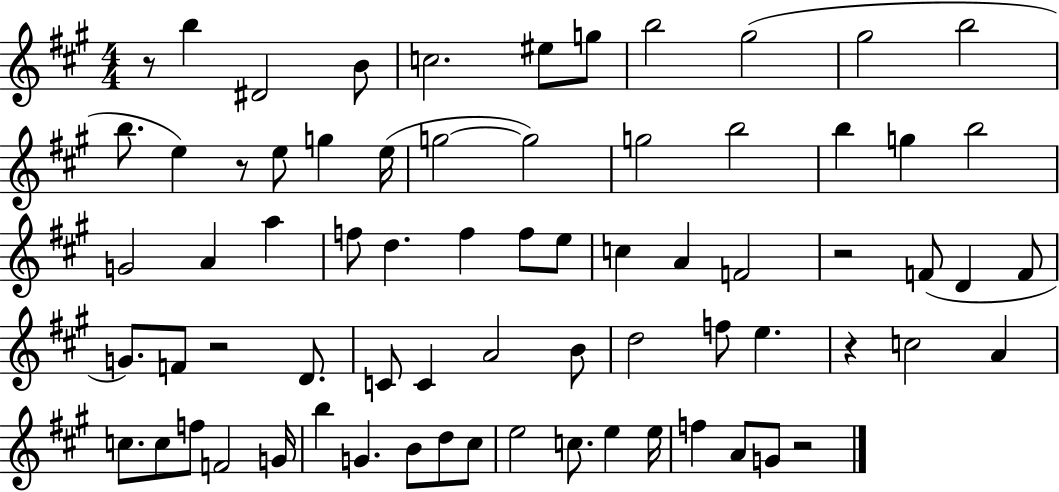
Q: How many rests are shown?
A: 6